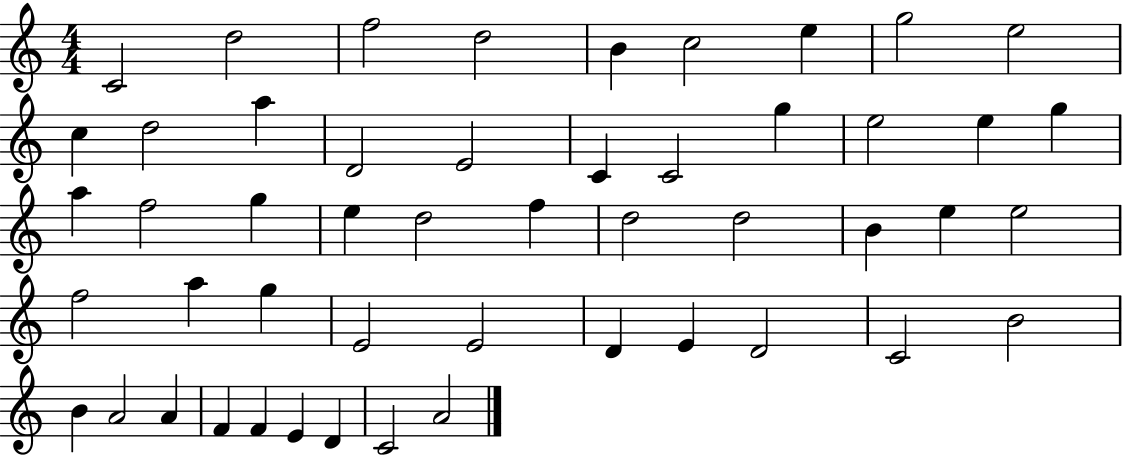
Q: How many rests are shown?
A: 0